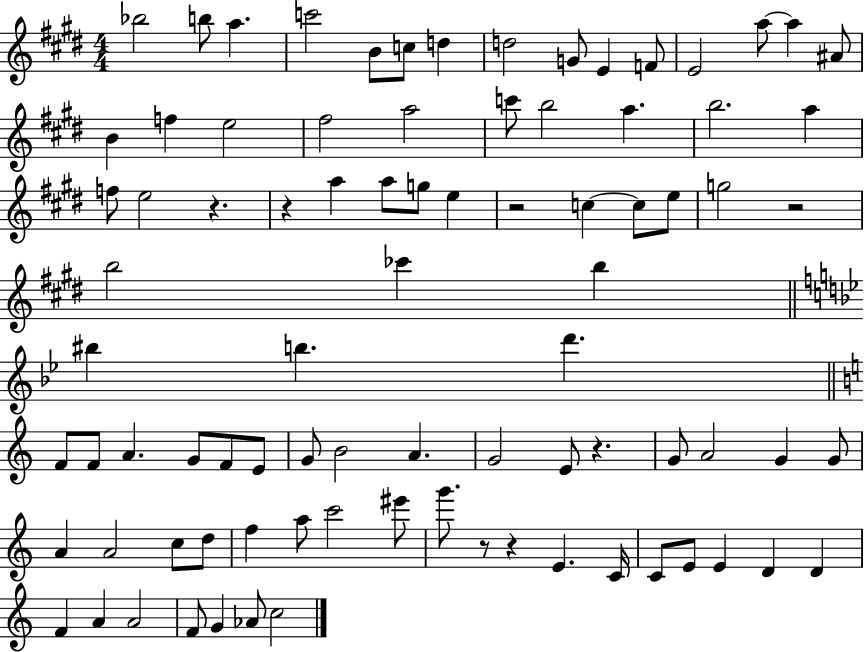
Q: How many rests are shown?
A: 7